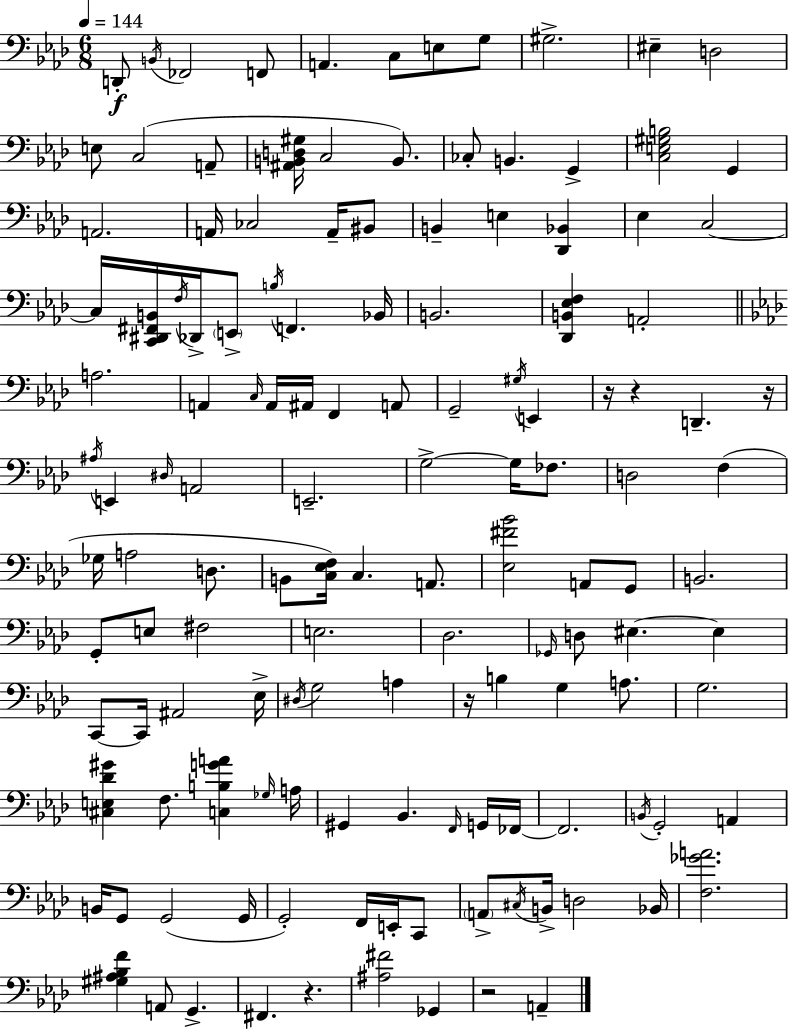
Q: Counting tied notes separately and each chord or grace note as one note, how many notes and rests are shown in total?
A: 136